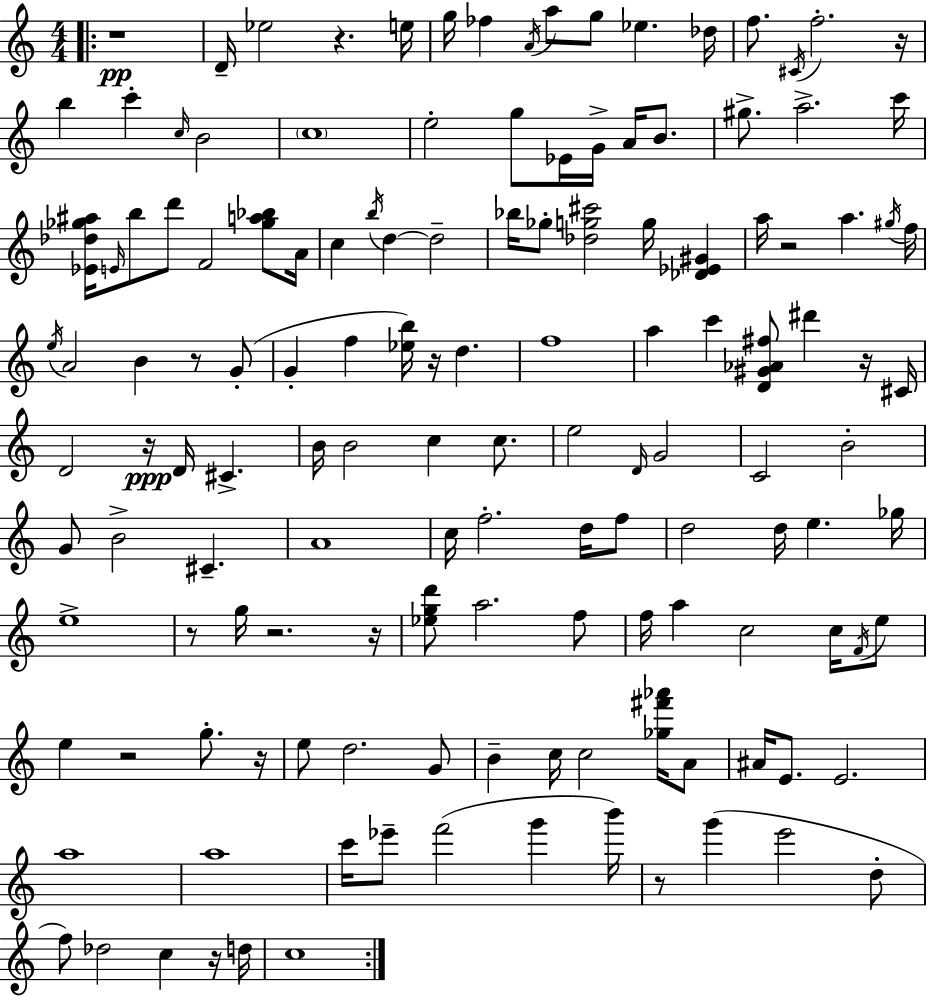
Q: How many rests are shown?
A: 15